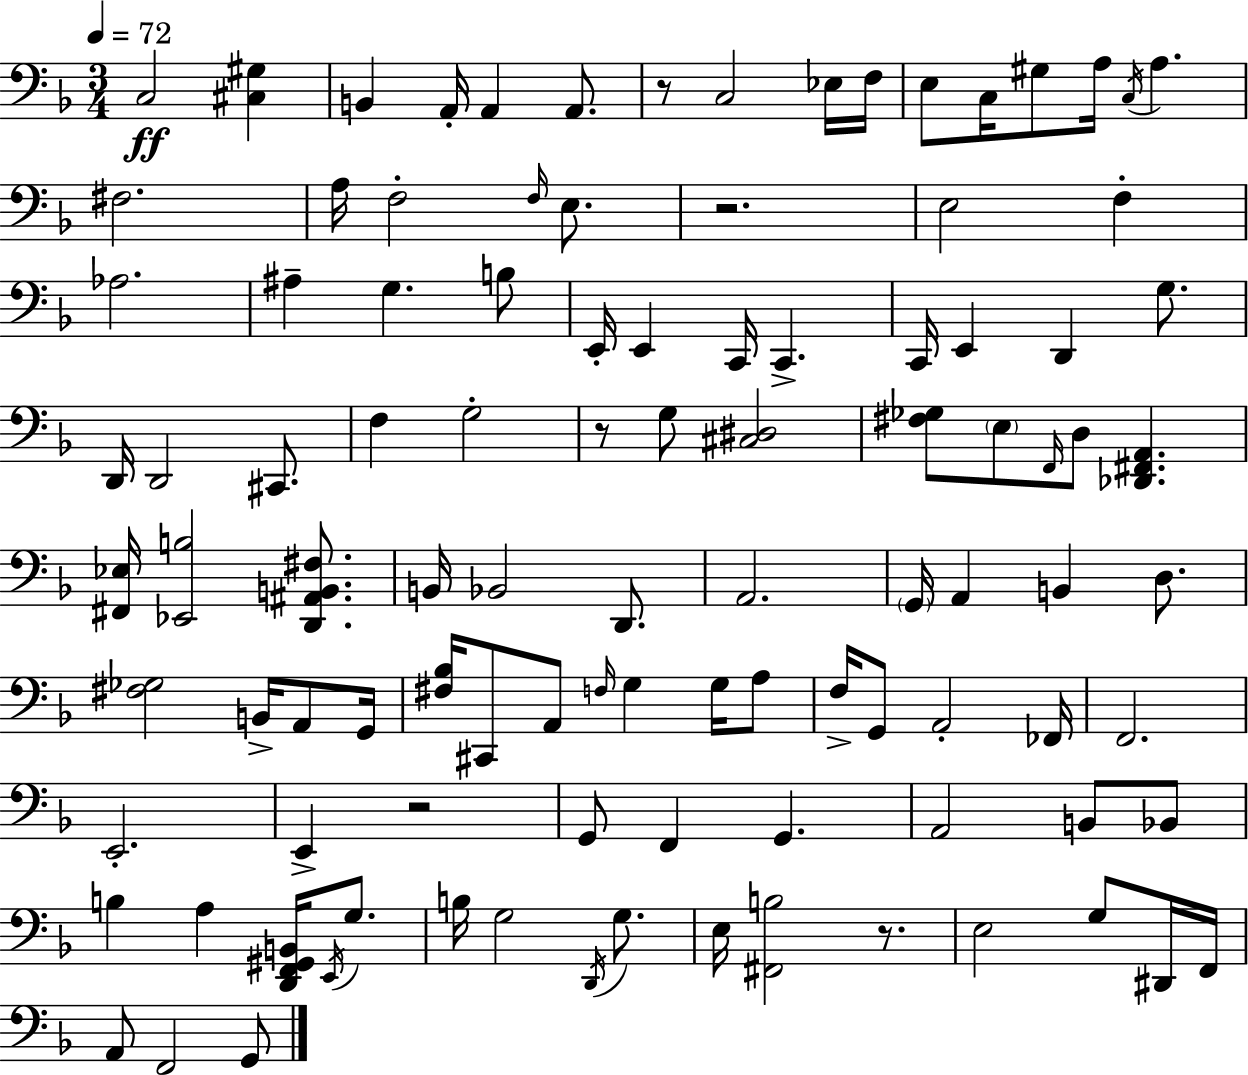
C3/h [C#3,G#3]/q B2/q A2/s A2/q A2/e. R/e C3/h Eb3/s F3/s E3/e C3/s G#3/e A3/s {C3/s} A3/q. F#3/h. A3/s F3/h {F3/s} E3/e. R/h. E3/h F3/q Ab3/h. A#3/q G3/q. B3/e E2/s E2/q C2/s C2/q. C2/s E2/q D2/q G3/e. D2/s D2/h C#2/e. F3/q G3/h R/e G3/e [C#3,D#3]/h [F#3,Gb3]/e E3/e {F2/s} D3/e [Db2,F#2,A2]/q. [F#2,Eb3]/s [Eb2,B3]/h [D2,A#2,B2,F#3]/e. B2/s Bb2/h D2/e. A2/h. G2/s A2/q B2/q D3/e. [F#3,Gb3]/h B2/s A2/e G2/s [F#3,Bb3]/s C#2/e A2/e {F3/s} G3/q G3/s A3/e F3/s G2/e A2/h Fb2/s F2/h. E2/h. E2/q R/h G2/e F2/q G2/q. A2/h B2/e Bb2/e B3/q A3/q [D2,F2,G#2,B2]/s {E2/s} G3/e. B3/s G3/h {D2/s} G3/e. E3/s [F#2,B3]/h R/e. E3/h G3/e D#2/s F2/s A2/e F2/h G2/e